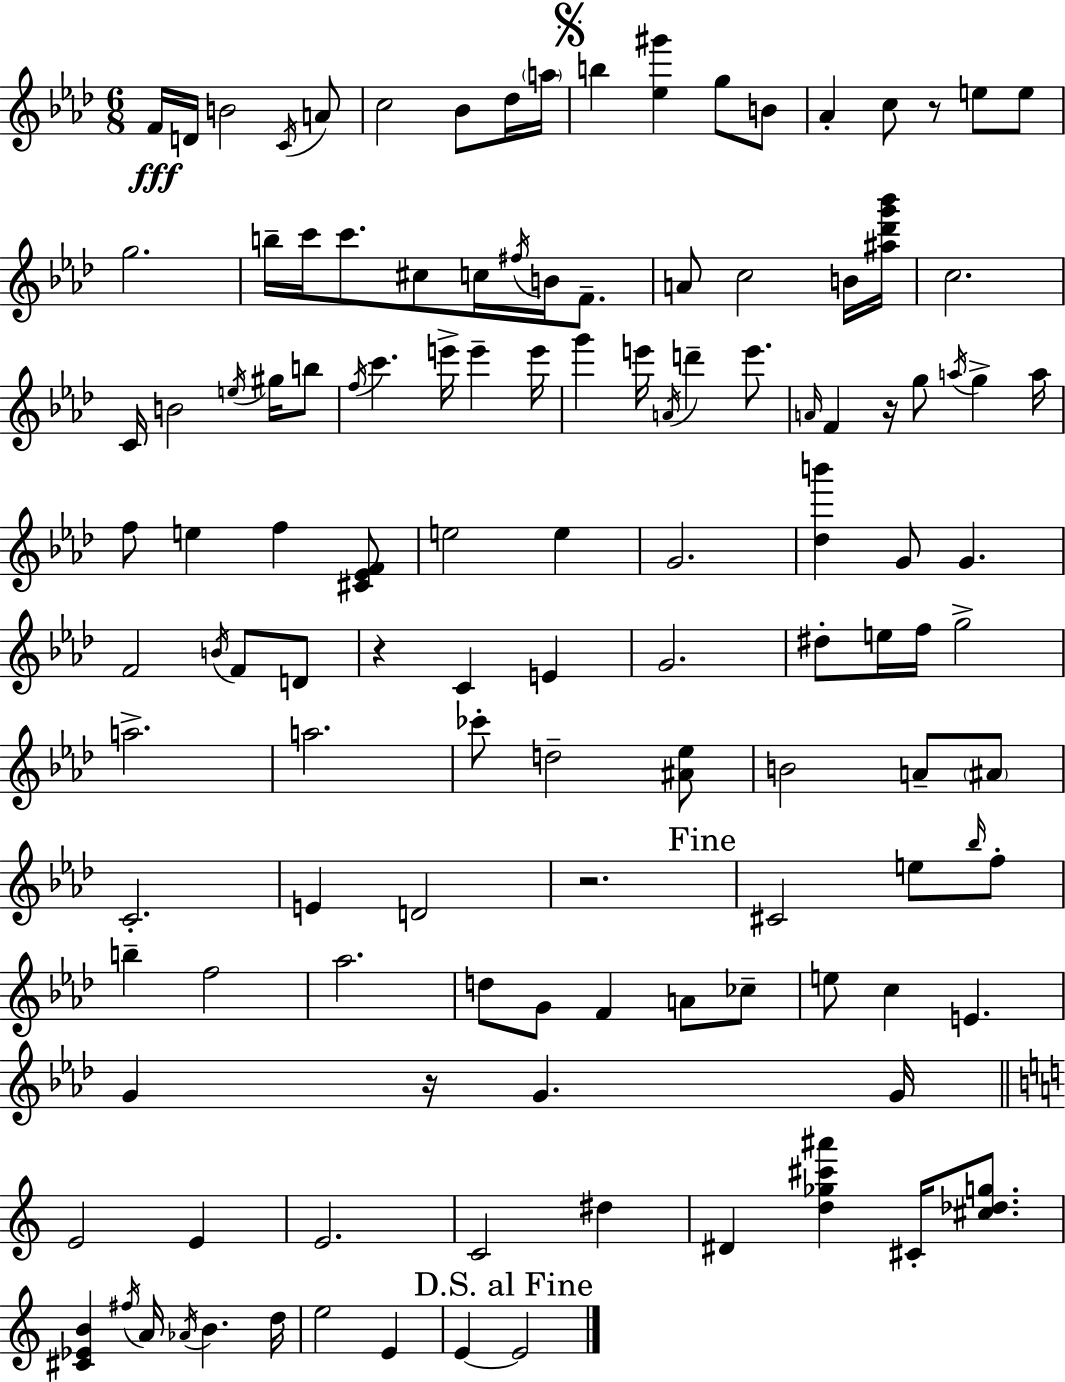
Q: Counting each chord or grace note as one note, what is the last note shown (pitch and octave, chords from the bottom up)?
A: E4